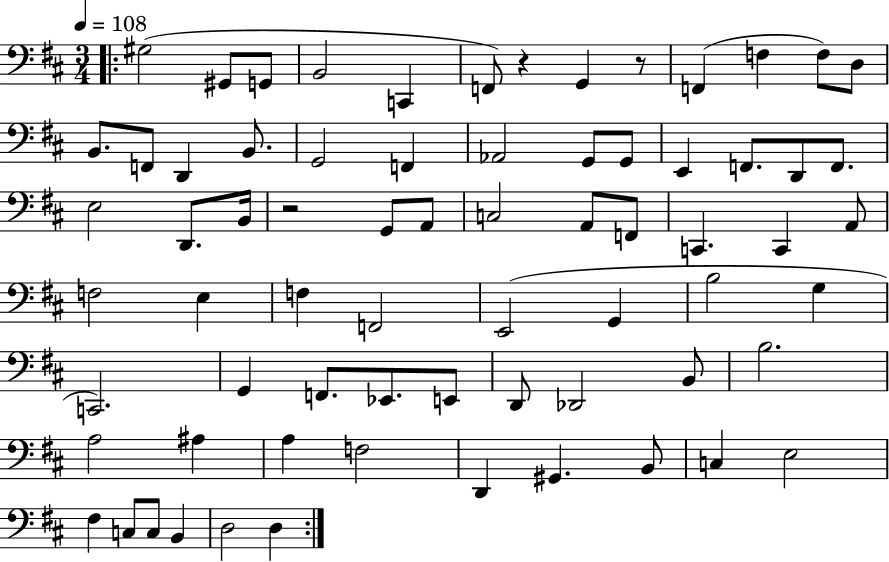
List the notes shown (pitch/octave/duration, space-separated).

G#3/h G#2/e G2/e B2/h C2/q F2/e R/q G2/q R/e F2/q F3/q F3/e D3/e B2/e. F2/e D2/q B2/e. G2/h F2/q Ab2/h G2/e G2/e E2/q F2/e. D2/e F2/e. E3/h D2/e. B2/s R/h G2/e A2/e C3/h A2/e F2/e C2/q. C2/q A2/e F3/h E3/q F3/q F2/h E2/h G2/q B3/h G3/q C2/h. G2/q F2/e. Eb2/e. E2/e D2/e Db2/h B2/e B3/h. A3/h A#3/q A3/q F3/h D2/q G#2/q. B2/e C3/q E3/h F#3/q C3/e C3/e B2/q D3/h D3/q